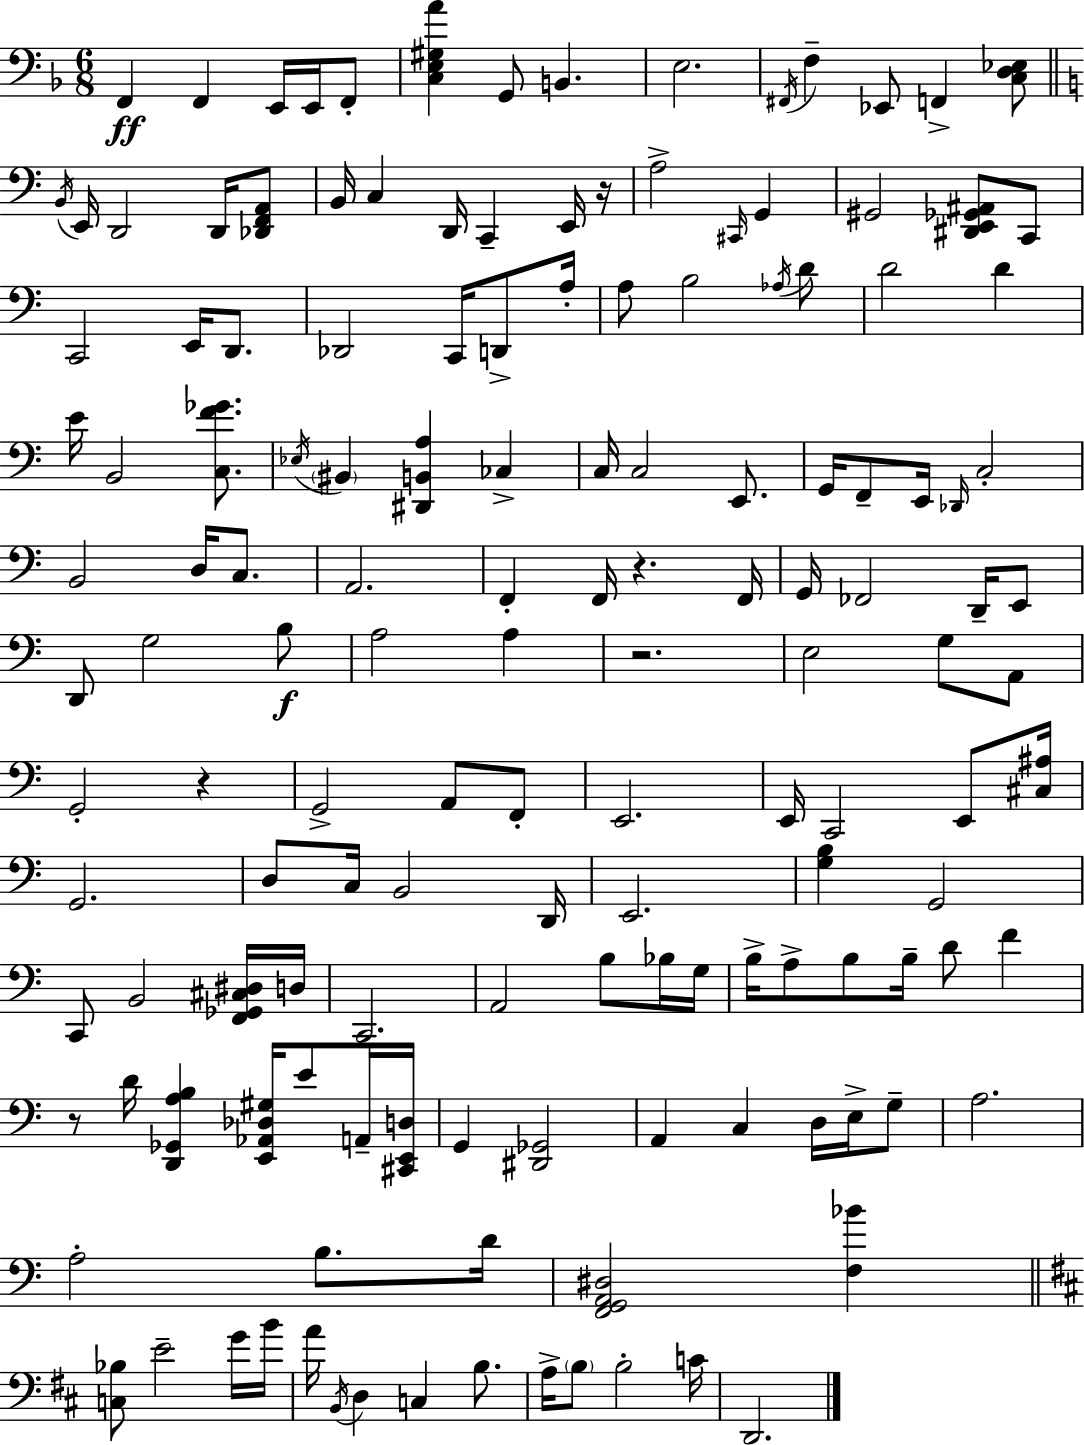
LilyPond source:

{
  \clef bass
  \numericTimeSignature
  \time 6/8
  \key f \major
  f,4\ff f,4 e,16 e,16 f,8-. | <c e gis a'>4 g,8 b,4. | e2. | \acciaccatura { fis,16 } f4-- ees,8 f,4-> <c d ees>8 | \break \bar "||" \break \key c \major \acciaccatura { b,16 } e,16 d,2 d,16 <des, f, a,>8 | b,16 c4 d,16 c,4-- e,16 r16 | a2-> \grace { cis,16 } g,4 | gis,2 <dis, e, ges, ais,>8 c,8 | \break c,2 e,16 d,8. | des,2 c,16 d,8-> a16-. | a8 b2 \acciaccatura { aes16 } d'8 | d'2 d'4 | \break e'16 b,2 <c f' ges'>8. | \acciaccatura { ees16 } \parenthesize bis,4 <dis, b, a>4 ces4-> | c16 c2 e,8. | g,16 f,8-- e,16 \grace { des,16 } c2-. | \break b,2 d16 c8. | a,2. | f,4-. f,16 r4. f,16 | g,16 fes,2 d,16-- e,8 | \break d,8 g2 b8\f | a2 a4 | r2. | e2 g8 a,8 | \break g,2-. r4 | g,2-> a,8 f,8-. | e,2. | e,16 c,2 e,8 <cis ais>16 | \break g,2. | d8 c16 b,2 d,16 | e,2. | <g b>4 g,2 | \break c,8 b,2 <f, ges, cis dis>16 d16 | c,2. | a,2 b8 bes16 g16 | b16-> a8-> b8 b16-- d'8 f'4 | \break r8 d'16 <d, ges, a b>4 <e, aes, des gis>16 e'8 a,16-- <cis, e, d>16 | g,4 <dis, ges,>2 | a,4 c4 d16 e16-> g8-- | a2. | \break a2-. b8. d'16 | <f, g, a, dis>2 <f bes'>4 | \bar "||" \break \key d \major <c bes>8 e'2-- g'16 b'16 | a'16 \acciaccatura { b,16 } d4 c4 b8. | a16-> \parenthesize b8 b2-. c'16 | d,2. | \break \bar "|."
}